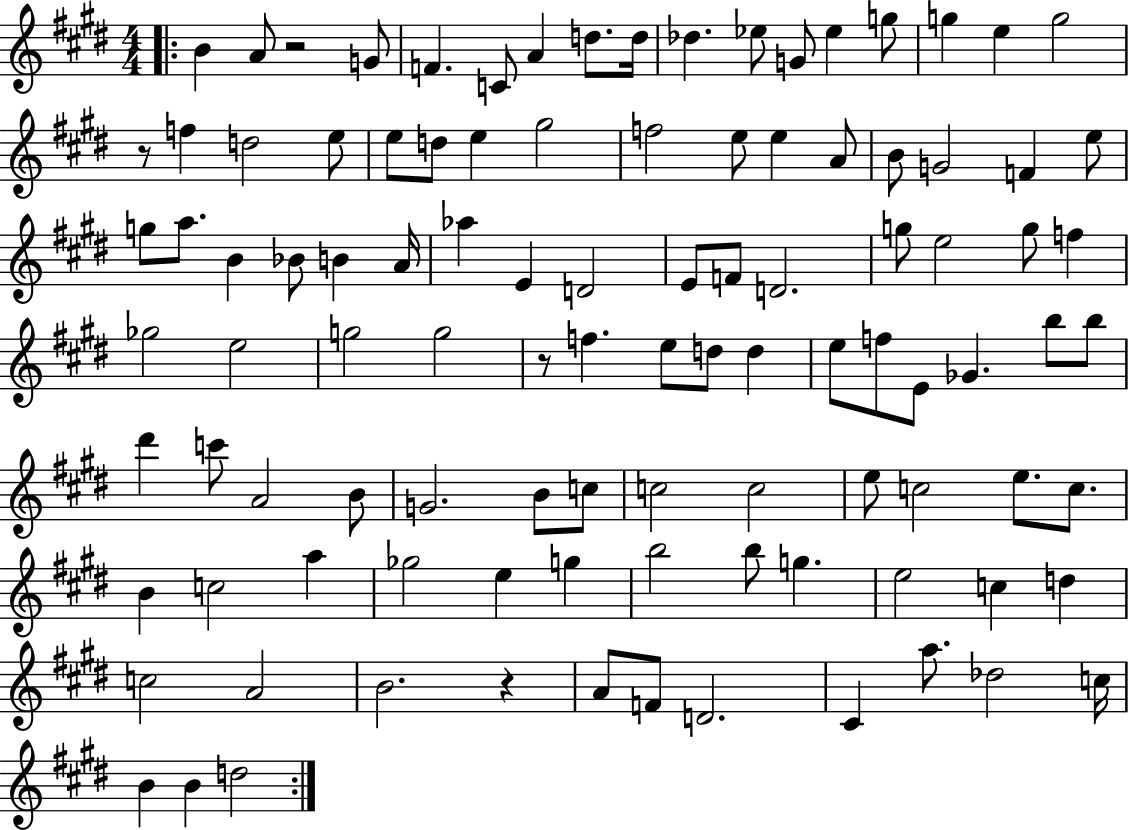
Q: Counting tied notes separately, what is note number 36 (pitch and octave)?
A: B4